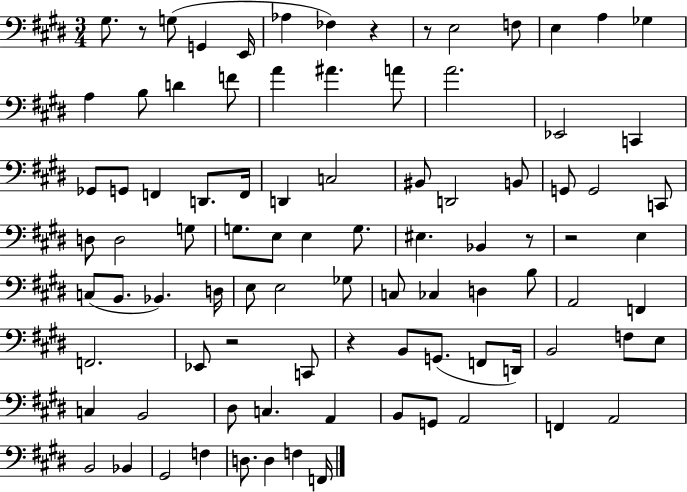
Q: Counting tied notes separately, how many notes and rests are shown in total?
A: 92